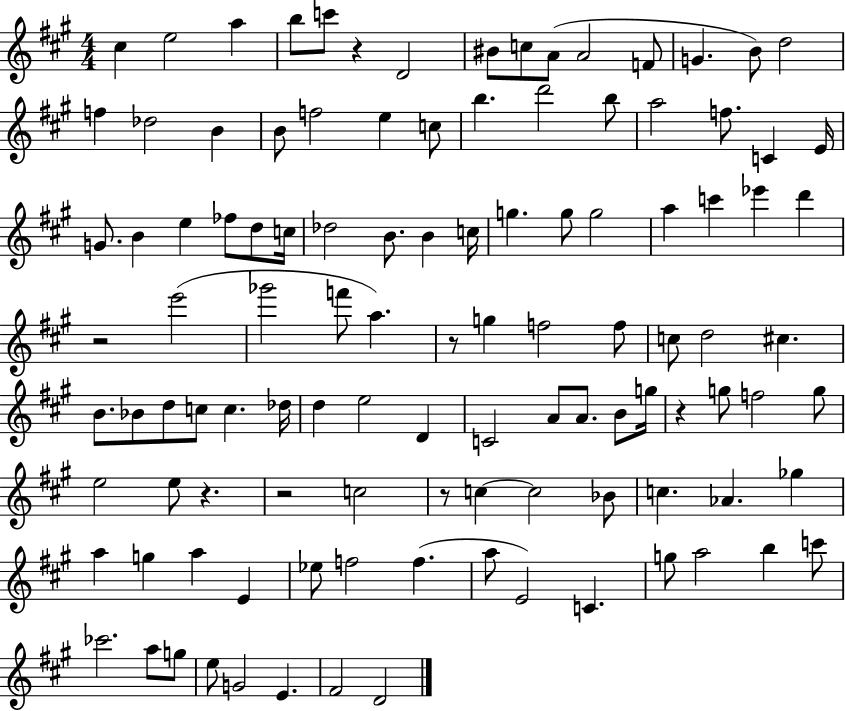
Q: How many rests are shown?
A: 7